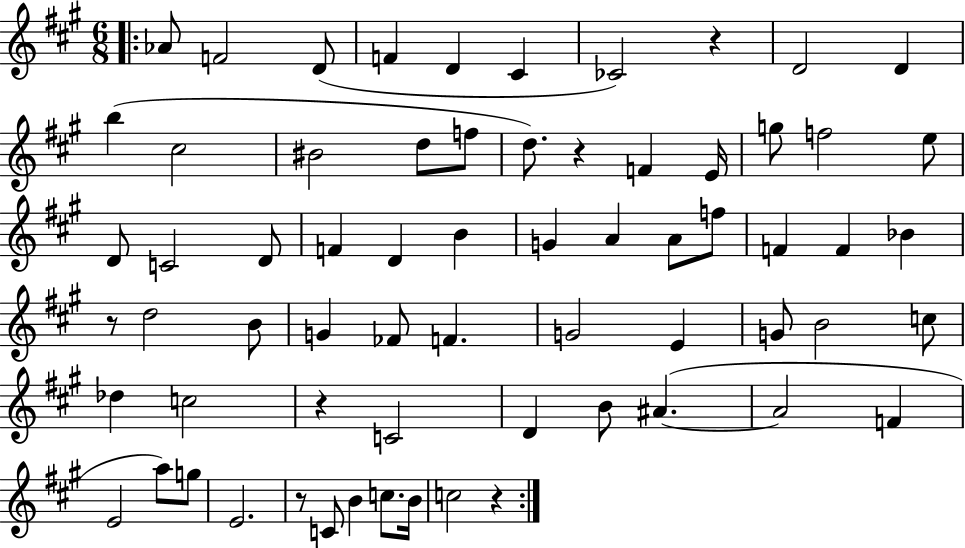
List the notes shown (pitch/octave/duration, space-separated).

Ab4/e F4/h D4/e F4/q D4/q C#4/q Cb4/h R/q D4/h D4/q B5/q C#5/h B#4/h D5/e F5/e D5/e. R/q F4/q E4/s G5/e F5/h E5/e D4/e C4/h D4/e F4/q D4/q B4/q G4/q A4/q A4/e F5/e F4/q F4/q Bb4/q R/e D5/h B4/e G4/q Fb4/e F4/q. G4/h E4/q G4/e B4/h C5/e Db5/q C5/h R/q C4/h D4/q B4/e A#4/q. A#4/h F4/q E4/h A5/e G5/e E4/h. R/e C4/e B4/q C5/e. B4/s C5/h R/q